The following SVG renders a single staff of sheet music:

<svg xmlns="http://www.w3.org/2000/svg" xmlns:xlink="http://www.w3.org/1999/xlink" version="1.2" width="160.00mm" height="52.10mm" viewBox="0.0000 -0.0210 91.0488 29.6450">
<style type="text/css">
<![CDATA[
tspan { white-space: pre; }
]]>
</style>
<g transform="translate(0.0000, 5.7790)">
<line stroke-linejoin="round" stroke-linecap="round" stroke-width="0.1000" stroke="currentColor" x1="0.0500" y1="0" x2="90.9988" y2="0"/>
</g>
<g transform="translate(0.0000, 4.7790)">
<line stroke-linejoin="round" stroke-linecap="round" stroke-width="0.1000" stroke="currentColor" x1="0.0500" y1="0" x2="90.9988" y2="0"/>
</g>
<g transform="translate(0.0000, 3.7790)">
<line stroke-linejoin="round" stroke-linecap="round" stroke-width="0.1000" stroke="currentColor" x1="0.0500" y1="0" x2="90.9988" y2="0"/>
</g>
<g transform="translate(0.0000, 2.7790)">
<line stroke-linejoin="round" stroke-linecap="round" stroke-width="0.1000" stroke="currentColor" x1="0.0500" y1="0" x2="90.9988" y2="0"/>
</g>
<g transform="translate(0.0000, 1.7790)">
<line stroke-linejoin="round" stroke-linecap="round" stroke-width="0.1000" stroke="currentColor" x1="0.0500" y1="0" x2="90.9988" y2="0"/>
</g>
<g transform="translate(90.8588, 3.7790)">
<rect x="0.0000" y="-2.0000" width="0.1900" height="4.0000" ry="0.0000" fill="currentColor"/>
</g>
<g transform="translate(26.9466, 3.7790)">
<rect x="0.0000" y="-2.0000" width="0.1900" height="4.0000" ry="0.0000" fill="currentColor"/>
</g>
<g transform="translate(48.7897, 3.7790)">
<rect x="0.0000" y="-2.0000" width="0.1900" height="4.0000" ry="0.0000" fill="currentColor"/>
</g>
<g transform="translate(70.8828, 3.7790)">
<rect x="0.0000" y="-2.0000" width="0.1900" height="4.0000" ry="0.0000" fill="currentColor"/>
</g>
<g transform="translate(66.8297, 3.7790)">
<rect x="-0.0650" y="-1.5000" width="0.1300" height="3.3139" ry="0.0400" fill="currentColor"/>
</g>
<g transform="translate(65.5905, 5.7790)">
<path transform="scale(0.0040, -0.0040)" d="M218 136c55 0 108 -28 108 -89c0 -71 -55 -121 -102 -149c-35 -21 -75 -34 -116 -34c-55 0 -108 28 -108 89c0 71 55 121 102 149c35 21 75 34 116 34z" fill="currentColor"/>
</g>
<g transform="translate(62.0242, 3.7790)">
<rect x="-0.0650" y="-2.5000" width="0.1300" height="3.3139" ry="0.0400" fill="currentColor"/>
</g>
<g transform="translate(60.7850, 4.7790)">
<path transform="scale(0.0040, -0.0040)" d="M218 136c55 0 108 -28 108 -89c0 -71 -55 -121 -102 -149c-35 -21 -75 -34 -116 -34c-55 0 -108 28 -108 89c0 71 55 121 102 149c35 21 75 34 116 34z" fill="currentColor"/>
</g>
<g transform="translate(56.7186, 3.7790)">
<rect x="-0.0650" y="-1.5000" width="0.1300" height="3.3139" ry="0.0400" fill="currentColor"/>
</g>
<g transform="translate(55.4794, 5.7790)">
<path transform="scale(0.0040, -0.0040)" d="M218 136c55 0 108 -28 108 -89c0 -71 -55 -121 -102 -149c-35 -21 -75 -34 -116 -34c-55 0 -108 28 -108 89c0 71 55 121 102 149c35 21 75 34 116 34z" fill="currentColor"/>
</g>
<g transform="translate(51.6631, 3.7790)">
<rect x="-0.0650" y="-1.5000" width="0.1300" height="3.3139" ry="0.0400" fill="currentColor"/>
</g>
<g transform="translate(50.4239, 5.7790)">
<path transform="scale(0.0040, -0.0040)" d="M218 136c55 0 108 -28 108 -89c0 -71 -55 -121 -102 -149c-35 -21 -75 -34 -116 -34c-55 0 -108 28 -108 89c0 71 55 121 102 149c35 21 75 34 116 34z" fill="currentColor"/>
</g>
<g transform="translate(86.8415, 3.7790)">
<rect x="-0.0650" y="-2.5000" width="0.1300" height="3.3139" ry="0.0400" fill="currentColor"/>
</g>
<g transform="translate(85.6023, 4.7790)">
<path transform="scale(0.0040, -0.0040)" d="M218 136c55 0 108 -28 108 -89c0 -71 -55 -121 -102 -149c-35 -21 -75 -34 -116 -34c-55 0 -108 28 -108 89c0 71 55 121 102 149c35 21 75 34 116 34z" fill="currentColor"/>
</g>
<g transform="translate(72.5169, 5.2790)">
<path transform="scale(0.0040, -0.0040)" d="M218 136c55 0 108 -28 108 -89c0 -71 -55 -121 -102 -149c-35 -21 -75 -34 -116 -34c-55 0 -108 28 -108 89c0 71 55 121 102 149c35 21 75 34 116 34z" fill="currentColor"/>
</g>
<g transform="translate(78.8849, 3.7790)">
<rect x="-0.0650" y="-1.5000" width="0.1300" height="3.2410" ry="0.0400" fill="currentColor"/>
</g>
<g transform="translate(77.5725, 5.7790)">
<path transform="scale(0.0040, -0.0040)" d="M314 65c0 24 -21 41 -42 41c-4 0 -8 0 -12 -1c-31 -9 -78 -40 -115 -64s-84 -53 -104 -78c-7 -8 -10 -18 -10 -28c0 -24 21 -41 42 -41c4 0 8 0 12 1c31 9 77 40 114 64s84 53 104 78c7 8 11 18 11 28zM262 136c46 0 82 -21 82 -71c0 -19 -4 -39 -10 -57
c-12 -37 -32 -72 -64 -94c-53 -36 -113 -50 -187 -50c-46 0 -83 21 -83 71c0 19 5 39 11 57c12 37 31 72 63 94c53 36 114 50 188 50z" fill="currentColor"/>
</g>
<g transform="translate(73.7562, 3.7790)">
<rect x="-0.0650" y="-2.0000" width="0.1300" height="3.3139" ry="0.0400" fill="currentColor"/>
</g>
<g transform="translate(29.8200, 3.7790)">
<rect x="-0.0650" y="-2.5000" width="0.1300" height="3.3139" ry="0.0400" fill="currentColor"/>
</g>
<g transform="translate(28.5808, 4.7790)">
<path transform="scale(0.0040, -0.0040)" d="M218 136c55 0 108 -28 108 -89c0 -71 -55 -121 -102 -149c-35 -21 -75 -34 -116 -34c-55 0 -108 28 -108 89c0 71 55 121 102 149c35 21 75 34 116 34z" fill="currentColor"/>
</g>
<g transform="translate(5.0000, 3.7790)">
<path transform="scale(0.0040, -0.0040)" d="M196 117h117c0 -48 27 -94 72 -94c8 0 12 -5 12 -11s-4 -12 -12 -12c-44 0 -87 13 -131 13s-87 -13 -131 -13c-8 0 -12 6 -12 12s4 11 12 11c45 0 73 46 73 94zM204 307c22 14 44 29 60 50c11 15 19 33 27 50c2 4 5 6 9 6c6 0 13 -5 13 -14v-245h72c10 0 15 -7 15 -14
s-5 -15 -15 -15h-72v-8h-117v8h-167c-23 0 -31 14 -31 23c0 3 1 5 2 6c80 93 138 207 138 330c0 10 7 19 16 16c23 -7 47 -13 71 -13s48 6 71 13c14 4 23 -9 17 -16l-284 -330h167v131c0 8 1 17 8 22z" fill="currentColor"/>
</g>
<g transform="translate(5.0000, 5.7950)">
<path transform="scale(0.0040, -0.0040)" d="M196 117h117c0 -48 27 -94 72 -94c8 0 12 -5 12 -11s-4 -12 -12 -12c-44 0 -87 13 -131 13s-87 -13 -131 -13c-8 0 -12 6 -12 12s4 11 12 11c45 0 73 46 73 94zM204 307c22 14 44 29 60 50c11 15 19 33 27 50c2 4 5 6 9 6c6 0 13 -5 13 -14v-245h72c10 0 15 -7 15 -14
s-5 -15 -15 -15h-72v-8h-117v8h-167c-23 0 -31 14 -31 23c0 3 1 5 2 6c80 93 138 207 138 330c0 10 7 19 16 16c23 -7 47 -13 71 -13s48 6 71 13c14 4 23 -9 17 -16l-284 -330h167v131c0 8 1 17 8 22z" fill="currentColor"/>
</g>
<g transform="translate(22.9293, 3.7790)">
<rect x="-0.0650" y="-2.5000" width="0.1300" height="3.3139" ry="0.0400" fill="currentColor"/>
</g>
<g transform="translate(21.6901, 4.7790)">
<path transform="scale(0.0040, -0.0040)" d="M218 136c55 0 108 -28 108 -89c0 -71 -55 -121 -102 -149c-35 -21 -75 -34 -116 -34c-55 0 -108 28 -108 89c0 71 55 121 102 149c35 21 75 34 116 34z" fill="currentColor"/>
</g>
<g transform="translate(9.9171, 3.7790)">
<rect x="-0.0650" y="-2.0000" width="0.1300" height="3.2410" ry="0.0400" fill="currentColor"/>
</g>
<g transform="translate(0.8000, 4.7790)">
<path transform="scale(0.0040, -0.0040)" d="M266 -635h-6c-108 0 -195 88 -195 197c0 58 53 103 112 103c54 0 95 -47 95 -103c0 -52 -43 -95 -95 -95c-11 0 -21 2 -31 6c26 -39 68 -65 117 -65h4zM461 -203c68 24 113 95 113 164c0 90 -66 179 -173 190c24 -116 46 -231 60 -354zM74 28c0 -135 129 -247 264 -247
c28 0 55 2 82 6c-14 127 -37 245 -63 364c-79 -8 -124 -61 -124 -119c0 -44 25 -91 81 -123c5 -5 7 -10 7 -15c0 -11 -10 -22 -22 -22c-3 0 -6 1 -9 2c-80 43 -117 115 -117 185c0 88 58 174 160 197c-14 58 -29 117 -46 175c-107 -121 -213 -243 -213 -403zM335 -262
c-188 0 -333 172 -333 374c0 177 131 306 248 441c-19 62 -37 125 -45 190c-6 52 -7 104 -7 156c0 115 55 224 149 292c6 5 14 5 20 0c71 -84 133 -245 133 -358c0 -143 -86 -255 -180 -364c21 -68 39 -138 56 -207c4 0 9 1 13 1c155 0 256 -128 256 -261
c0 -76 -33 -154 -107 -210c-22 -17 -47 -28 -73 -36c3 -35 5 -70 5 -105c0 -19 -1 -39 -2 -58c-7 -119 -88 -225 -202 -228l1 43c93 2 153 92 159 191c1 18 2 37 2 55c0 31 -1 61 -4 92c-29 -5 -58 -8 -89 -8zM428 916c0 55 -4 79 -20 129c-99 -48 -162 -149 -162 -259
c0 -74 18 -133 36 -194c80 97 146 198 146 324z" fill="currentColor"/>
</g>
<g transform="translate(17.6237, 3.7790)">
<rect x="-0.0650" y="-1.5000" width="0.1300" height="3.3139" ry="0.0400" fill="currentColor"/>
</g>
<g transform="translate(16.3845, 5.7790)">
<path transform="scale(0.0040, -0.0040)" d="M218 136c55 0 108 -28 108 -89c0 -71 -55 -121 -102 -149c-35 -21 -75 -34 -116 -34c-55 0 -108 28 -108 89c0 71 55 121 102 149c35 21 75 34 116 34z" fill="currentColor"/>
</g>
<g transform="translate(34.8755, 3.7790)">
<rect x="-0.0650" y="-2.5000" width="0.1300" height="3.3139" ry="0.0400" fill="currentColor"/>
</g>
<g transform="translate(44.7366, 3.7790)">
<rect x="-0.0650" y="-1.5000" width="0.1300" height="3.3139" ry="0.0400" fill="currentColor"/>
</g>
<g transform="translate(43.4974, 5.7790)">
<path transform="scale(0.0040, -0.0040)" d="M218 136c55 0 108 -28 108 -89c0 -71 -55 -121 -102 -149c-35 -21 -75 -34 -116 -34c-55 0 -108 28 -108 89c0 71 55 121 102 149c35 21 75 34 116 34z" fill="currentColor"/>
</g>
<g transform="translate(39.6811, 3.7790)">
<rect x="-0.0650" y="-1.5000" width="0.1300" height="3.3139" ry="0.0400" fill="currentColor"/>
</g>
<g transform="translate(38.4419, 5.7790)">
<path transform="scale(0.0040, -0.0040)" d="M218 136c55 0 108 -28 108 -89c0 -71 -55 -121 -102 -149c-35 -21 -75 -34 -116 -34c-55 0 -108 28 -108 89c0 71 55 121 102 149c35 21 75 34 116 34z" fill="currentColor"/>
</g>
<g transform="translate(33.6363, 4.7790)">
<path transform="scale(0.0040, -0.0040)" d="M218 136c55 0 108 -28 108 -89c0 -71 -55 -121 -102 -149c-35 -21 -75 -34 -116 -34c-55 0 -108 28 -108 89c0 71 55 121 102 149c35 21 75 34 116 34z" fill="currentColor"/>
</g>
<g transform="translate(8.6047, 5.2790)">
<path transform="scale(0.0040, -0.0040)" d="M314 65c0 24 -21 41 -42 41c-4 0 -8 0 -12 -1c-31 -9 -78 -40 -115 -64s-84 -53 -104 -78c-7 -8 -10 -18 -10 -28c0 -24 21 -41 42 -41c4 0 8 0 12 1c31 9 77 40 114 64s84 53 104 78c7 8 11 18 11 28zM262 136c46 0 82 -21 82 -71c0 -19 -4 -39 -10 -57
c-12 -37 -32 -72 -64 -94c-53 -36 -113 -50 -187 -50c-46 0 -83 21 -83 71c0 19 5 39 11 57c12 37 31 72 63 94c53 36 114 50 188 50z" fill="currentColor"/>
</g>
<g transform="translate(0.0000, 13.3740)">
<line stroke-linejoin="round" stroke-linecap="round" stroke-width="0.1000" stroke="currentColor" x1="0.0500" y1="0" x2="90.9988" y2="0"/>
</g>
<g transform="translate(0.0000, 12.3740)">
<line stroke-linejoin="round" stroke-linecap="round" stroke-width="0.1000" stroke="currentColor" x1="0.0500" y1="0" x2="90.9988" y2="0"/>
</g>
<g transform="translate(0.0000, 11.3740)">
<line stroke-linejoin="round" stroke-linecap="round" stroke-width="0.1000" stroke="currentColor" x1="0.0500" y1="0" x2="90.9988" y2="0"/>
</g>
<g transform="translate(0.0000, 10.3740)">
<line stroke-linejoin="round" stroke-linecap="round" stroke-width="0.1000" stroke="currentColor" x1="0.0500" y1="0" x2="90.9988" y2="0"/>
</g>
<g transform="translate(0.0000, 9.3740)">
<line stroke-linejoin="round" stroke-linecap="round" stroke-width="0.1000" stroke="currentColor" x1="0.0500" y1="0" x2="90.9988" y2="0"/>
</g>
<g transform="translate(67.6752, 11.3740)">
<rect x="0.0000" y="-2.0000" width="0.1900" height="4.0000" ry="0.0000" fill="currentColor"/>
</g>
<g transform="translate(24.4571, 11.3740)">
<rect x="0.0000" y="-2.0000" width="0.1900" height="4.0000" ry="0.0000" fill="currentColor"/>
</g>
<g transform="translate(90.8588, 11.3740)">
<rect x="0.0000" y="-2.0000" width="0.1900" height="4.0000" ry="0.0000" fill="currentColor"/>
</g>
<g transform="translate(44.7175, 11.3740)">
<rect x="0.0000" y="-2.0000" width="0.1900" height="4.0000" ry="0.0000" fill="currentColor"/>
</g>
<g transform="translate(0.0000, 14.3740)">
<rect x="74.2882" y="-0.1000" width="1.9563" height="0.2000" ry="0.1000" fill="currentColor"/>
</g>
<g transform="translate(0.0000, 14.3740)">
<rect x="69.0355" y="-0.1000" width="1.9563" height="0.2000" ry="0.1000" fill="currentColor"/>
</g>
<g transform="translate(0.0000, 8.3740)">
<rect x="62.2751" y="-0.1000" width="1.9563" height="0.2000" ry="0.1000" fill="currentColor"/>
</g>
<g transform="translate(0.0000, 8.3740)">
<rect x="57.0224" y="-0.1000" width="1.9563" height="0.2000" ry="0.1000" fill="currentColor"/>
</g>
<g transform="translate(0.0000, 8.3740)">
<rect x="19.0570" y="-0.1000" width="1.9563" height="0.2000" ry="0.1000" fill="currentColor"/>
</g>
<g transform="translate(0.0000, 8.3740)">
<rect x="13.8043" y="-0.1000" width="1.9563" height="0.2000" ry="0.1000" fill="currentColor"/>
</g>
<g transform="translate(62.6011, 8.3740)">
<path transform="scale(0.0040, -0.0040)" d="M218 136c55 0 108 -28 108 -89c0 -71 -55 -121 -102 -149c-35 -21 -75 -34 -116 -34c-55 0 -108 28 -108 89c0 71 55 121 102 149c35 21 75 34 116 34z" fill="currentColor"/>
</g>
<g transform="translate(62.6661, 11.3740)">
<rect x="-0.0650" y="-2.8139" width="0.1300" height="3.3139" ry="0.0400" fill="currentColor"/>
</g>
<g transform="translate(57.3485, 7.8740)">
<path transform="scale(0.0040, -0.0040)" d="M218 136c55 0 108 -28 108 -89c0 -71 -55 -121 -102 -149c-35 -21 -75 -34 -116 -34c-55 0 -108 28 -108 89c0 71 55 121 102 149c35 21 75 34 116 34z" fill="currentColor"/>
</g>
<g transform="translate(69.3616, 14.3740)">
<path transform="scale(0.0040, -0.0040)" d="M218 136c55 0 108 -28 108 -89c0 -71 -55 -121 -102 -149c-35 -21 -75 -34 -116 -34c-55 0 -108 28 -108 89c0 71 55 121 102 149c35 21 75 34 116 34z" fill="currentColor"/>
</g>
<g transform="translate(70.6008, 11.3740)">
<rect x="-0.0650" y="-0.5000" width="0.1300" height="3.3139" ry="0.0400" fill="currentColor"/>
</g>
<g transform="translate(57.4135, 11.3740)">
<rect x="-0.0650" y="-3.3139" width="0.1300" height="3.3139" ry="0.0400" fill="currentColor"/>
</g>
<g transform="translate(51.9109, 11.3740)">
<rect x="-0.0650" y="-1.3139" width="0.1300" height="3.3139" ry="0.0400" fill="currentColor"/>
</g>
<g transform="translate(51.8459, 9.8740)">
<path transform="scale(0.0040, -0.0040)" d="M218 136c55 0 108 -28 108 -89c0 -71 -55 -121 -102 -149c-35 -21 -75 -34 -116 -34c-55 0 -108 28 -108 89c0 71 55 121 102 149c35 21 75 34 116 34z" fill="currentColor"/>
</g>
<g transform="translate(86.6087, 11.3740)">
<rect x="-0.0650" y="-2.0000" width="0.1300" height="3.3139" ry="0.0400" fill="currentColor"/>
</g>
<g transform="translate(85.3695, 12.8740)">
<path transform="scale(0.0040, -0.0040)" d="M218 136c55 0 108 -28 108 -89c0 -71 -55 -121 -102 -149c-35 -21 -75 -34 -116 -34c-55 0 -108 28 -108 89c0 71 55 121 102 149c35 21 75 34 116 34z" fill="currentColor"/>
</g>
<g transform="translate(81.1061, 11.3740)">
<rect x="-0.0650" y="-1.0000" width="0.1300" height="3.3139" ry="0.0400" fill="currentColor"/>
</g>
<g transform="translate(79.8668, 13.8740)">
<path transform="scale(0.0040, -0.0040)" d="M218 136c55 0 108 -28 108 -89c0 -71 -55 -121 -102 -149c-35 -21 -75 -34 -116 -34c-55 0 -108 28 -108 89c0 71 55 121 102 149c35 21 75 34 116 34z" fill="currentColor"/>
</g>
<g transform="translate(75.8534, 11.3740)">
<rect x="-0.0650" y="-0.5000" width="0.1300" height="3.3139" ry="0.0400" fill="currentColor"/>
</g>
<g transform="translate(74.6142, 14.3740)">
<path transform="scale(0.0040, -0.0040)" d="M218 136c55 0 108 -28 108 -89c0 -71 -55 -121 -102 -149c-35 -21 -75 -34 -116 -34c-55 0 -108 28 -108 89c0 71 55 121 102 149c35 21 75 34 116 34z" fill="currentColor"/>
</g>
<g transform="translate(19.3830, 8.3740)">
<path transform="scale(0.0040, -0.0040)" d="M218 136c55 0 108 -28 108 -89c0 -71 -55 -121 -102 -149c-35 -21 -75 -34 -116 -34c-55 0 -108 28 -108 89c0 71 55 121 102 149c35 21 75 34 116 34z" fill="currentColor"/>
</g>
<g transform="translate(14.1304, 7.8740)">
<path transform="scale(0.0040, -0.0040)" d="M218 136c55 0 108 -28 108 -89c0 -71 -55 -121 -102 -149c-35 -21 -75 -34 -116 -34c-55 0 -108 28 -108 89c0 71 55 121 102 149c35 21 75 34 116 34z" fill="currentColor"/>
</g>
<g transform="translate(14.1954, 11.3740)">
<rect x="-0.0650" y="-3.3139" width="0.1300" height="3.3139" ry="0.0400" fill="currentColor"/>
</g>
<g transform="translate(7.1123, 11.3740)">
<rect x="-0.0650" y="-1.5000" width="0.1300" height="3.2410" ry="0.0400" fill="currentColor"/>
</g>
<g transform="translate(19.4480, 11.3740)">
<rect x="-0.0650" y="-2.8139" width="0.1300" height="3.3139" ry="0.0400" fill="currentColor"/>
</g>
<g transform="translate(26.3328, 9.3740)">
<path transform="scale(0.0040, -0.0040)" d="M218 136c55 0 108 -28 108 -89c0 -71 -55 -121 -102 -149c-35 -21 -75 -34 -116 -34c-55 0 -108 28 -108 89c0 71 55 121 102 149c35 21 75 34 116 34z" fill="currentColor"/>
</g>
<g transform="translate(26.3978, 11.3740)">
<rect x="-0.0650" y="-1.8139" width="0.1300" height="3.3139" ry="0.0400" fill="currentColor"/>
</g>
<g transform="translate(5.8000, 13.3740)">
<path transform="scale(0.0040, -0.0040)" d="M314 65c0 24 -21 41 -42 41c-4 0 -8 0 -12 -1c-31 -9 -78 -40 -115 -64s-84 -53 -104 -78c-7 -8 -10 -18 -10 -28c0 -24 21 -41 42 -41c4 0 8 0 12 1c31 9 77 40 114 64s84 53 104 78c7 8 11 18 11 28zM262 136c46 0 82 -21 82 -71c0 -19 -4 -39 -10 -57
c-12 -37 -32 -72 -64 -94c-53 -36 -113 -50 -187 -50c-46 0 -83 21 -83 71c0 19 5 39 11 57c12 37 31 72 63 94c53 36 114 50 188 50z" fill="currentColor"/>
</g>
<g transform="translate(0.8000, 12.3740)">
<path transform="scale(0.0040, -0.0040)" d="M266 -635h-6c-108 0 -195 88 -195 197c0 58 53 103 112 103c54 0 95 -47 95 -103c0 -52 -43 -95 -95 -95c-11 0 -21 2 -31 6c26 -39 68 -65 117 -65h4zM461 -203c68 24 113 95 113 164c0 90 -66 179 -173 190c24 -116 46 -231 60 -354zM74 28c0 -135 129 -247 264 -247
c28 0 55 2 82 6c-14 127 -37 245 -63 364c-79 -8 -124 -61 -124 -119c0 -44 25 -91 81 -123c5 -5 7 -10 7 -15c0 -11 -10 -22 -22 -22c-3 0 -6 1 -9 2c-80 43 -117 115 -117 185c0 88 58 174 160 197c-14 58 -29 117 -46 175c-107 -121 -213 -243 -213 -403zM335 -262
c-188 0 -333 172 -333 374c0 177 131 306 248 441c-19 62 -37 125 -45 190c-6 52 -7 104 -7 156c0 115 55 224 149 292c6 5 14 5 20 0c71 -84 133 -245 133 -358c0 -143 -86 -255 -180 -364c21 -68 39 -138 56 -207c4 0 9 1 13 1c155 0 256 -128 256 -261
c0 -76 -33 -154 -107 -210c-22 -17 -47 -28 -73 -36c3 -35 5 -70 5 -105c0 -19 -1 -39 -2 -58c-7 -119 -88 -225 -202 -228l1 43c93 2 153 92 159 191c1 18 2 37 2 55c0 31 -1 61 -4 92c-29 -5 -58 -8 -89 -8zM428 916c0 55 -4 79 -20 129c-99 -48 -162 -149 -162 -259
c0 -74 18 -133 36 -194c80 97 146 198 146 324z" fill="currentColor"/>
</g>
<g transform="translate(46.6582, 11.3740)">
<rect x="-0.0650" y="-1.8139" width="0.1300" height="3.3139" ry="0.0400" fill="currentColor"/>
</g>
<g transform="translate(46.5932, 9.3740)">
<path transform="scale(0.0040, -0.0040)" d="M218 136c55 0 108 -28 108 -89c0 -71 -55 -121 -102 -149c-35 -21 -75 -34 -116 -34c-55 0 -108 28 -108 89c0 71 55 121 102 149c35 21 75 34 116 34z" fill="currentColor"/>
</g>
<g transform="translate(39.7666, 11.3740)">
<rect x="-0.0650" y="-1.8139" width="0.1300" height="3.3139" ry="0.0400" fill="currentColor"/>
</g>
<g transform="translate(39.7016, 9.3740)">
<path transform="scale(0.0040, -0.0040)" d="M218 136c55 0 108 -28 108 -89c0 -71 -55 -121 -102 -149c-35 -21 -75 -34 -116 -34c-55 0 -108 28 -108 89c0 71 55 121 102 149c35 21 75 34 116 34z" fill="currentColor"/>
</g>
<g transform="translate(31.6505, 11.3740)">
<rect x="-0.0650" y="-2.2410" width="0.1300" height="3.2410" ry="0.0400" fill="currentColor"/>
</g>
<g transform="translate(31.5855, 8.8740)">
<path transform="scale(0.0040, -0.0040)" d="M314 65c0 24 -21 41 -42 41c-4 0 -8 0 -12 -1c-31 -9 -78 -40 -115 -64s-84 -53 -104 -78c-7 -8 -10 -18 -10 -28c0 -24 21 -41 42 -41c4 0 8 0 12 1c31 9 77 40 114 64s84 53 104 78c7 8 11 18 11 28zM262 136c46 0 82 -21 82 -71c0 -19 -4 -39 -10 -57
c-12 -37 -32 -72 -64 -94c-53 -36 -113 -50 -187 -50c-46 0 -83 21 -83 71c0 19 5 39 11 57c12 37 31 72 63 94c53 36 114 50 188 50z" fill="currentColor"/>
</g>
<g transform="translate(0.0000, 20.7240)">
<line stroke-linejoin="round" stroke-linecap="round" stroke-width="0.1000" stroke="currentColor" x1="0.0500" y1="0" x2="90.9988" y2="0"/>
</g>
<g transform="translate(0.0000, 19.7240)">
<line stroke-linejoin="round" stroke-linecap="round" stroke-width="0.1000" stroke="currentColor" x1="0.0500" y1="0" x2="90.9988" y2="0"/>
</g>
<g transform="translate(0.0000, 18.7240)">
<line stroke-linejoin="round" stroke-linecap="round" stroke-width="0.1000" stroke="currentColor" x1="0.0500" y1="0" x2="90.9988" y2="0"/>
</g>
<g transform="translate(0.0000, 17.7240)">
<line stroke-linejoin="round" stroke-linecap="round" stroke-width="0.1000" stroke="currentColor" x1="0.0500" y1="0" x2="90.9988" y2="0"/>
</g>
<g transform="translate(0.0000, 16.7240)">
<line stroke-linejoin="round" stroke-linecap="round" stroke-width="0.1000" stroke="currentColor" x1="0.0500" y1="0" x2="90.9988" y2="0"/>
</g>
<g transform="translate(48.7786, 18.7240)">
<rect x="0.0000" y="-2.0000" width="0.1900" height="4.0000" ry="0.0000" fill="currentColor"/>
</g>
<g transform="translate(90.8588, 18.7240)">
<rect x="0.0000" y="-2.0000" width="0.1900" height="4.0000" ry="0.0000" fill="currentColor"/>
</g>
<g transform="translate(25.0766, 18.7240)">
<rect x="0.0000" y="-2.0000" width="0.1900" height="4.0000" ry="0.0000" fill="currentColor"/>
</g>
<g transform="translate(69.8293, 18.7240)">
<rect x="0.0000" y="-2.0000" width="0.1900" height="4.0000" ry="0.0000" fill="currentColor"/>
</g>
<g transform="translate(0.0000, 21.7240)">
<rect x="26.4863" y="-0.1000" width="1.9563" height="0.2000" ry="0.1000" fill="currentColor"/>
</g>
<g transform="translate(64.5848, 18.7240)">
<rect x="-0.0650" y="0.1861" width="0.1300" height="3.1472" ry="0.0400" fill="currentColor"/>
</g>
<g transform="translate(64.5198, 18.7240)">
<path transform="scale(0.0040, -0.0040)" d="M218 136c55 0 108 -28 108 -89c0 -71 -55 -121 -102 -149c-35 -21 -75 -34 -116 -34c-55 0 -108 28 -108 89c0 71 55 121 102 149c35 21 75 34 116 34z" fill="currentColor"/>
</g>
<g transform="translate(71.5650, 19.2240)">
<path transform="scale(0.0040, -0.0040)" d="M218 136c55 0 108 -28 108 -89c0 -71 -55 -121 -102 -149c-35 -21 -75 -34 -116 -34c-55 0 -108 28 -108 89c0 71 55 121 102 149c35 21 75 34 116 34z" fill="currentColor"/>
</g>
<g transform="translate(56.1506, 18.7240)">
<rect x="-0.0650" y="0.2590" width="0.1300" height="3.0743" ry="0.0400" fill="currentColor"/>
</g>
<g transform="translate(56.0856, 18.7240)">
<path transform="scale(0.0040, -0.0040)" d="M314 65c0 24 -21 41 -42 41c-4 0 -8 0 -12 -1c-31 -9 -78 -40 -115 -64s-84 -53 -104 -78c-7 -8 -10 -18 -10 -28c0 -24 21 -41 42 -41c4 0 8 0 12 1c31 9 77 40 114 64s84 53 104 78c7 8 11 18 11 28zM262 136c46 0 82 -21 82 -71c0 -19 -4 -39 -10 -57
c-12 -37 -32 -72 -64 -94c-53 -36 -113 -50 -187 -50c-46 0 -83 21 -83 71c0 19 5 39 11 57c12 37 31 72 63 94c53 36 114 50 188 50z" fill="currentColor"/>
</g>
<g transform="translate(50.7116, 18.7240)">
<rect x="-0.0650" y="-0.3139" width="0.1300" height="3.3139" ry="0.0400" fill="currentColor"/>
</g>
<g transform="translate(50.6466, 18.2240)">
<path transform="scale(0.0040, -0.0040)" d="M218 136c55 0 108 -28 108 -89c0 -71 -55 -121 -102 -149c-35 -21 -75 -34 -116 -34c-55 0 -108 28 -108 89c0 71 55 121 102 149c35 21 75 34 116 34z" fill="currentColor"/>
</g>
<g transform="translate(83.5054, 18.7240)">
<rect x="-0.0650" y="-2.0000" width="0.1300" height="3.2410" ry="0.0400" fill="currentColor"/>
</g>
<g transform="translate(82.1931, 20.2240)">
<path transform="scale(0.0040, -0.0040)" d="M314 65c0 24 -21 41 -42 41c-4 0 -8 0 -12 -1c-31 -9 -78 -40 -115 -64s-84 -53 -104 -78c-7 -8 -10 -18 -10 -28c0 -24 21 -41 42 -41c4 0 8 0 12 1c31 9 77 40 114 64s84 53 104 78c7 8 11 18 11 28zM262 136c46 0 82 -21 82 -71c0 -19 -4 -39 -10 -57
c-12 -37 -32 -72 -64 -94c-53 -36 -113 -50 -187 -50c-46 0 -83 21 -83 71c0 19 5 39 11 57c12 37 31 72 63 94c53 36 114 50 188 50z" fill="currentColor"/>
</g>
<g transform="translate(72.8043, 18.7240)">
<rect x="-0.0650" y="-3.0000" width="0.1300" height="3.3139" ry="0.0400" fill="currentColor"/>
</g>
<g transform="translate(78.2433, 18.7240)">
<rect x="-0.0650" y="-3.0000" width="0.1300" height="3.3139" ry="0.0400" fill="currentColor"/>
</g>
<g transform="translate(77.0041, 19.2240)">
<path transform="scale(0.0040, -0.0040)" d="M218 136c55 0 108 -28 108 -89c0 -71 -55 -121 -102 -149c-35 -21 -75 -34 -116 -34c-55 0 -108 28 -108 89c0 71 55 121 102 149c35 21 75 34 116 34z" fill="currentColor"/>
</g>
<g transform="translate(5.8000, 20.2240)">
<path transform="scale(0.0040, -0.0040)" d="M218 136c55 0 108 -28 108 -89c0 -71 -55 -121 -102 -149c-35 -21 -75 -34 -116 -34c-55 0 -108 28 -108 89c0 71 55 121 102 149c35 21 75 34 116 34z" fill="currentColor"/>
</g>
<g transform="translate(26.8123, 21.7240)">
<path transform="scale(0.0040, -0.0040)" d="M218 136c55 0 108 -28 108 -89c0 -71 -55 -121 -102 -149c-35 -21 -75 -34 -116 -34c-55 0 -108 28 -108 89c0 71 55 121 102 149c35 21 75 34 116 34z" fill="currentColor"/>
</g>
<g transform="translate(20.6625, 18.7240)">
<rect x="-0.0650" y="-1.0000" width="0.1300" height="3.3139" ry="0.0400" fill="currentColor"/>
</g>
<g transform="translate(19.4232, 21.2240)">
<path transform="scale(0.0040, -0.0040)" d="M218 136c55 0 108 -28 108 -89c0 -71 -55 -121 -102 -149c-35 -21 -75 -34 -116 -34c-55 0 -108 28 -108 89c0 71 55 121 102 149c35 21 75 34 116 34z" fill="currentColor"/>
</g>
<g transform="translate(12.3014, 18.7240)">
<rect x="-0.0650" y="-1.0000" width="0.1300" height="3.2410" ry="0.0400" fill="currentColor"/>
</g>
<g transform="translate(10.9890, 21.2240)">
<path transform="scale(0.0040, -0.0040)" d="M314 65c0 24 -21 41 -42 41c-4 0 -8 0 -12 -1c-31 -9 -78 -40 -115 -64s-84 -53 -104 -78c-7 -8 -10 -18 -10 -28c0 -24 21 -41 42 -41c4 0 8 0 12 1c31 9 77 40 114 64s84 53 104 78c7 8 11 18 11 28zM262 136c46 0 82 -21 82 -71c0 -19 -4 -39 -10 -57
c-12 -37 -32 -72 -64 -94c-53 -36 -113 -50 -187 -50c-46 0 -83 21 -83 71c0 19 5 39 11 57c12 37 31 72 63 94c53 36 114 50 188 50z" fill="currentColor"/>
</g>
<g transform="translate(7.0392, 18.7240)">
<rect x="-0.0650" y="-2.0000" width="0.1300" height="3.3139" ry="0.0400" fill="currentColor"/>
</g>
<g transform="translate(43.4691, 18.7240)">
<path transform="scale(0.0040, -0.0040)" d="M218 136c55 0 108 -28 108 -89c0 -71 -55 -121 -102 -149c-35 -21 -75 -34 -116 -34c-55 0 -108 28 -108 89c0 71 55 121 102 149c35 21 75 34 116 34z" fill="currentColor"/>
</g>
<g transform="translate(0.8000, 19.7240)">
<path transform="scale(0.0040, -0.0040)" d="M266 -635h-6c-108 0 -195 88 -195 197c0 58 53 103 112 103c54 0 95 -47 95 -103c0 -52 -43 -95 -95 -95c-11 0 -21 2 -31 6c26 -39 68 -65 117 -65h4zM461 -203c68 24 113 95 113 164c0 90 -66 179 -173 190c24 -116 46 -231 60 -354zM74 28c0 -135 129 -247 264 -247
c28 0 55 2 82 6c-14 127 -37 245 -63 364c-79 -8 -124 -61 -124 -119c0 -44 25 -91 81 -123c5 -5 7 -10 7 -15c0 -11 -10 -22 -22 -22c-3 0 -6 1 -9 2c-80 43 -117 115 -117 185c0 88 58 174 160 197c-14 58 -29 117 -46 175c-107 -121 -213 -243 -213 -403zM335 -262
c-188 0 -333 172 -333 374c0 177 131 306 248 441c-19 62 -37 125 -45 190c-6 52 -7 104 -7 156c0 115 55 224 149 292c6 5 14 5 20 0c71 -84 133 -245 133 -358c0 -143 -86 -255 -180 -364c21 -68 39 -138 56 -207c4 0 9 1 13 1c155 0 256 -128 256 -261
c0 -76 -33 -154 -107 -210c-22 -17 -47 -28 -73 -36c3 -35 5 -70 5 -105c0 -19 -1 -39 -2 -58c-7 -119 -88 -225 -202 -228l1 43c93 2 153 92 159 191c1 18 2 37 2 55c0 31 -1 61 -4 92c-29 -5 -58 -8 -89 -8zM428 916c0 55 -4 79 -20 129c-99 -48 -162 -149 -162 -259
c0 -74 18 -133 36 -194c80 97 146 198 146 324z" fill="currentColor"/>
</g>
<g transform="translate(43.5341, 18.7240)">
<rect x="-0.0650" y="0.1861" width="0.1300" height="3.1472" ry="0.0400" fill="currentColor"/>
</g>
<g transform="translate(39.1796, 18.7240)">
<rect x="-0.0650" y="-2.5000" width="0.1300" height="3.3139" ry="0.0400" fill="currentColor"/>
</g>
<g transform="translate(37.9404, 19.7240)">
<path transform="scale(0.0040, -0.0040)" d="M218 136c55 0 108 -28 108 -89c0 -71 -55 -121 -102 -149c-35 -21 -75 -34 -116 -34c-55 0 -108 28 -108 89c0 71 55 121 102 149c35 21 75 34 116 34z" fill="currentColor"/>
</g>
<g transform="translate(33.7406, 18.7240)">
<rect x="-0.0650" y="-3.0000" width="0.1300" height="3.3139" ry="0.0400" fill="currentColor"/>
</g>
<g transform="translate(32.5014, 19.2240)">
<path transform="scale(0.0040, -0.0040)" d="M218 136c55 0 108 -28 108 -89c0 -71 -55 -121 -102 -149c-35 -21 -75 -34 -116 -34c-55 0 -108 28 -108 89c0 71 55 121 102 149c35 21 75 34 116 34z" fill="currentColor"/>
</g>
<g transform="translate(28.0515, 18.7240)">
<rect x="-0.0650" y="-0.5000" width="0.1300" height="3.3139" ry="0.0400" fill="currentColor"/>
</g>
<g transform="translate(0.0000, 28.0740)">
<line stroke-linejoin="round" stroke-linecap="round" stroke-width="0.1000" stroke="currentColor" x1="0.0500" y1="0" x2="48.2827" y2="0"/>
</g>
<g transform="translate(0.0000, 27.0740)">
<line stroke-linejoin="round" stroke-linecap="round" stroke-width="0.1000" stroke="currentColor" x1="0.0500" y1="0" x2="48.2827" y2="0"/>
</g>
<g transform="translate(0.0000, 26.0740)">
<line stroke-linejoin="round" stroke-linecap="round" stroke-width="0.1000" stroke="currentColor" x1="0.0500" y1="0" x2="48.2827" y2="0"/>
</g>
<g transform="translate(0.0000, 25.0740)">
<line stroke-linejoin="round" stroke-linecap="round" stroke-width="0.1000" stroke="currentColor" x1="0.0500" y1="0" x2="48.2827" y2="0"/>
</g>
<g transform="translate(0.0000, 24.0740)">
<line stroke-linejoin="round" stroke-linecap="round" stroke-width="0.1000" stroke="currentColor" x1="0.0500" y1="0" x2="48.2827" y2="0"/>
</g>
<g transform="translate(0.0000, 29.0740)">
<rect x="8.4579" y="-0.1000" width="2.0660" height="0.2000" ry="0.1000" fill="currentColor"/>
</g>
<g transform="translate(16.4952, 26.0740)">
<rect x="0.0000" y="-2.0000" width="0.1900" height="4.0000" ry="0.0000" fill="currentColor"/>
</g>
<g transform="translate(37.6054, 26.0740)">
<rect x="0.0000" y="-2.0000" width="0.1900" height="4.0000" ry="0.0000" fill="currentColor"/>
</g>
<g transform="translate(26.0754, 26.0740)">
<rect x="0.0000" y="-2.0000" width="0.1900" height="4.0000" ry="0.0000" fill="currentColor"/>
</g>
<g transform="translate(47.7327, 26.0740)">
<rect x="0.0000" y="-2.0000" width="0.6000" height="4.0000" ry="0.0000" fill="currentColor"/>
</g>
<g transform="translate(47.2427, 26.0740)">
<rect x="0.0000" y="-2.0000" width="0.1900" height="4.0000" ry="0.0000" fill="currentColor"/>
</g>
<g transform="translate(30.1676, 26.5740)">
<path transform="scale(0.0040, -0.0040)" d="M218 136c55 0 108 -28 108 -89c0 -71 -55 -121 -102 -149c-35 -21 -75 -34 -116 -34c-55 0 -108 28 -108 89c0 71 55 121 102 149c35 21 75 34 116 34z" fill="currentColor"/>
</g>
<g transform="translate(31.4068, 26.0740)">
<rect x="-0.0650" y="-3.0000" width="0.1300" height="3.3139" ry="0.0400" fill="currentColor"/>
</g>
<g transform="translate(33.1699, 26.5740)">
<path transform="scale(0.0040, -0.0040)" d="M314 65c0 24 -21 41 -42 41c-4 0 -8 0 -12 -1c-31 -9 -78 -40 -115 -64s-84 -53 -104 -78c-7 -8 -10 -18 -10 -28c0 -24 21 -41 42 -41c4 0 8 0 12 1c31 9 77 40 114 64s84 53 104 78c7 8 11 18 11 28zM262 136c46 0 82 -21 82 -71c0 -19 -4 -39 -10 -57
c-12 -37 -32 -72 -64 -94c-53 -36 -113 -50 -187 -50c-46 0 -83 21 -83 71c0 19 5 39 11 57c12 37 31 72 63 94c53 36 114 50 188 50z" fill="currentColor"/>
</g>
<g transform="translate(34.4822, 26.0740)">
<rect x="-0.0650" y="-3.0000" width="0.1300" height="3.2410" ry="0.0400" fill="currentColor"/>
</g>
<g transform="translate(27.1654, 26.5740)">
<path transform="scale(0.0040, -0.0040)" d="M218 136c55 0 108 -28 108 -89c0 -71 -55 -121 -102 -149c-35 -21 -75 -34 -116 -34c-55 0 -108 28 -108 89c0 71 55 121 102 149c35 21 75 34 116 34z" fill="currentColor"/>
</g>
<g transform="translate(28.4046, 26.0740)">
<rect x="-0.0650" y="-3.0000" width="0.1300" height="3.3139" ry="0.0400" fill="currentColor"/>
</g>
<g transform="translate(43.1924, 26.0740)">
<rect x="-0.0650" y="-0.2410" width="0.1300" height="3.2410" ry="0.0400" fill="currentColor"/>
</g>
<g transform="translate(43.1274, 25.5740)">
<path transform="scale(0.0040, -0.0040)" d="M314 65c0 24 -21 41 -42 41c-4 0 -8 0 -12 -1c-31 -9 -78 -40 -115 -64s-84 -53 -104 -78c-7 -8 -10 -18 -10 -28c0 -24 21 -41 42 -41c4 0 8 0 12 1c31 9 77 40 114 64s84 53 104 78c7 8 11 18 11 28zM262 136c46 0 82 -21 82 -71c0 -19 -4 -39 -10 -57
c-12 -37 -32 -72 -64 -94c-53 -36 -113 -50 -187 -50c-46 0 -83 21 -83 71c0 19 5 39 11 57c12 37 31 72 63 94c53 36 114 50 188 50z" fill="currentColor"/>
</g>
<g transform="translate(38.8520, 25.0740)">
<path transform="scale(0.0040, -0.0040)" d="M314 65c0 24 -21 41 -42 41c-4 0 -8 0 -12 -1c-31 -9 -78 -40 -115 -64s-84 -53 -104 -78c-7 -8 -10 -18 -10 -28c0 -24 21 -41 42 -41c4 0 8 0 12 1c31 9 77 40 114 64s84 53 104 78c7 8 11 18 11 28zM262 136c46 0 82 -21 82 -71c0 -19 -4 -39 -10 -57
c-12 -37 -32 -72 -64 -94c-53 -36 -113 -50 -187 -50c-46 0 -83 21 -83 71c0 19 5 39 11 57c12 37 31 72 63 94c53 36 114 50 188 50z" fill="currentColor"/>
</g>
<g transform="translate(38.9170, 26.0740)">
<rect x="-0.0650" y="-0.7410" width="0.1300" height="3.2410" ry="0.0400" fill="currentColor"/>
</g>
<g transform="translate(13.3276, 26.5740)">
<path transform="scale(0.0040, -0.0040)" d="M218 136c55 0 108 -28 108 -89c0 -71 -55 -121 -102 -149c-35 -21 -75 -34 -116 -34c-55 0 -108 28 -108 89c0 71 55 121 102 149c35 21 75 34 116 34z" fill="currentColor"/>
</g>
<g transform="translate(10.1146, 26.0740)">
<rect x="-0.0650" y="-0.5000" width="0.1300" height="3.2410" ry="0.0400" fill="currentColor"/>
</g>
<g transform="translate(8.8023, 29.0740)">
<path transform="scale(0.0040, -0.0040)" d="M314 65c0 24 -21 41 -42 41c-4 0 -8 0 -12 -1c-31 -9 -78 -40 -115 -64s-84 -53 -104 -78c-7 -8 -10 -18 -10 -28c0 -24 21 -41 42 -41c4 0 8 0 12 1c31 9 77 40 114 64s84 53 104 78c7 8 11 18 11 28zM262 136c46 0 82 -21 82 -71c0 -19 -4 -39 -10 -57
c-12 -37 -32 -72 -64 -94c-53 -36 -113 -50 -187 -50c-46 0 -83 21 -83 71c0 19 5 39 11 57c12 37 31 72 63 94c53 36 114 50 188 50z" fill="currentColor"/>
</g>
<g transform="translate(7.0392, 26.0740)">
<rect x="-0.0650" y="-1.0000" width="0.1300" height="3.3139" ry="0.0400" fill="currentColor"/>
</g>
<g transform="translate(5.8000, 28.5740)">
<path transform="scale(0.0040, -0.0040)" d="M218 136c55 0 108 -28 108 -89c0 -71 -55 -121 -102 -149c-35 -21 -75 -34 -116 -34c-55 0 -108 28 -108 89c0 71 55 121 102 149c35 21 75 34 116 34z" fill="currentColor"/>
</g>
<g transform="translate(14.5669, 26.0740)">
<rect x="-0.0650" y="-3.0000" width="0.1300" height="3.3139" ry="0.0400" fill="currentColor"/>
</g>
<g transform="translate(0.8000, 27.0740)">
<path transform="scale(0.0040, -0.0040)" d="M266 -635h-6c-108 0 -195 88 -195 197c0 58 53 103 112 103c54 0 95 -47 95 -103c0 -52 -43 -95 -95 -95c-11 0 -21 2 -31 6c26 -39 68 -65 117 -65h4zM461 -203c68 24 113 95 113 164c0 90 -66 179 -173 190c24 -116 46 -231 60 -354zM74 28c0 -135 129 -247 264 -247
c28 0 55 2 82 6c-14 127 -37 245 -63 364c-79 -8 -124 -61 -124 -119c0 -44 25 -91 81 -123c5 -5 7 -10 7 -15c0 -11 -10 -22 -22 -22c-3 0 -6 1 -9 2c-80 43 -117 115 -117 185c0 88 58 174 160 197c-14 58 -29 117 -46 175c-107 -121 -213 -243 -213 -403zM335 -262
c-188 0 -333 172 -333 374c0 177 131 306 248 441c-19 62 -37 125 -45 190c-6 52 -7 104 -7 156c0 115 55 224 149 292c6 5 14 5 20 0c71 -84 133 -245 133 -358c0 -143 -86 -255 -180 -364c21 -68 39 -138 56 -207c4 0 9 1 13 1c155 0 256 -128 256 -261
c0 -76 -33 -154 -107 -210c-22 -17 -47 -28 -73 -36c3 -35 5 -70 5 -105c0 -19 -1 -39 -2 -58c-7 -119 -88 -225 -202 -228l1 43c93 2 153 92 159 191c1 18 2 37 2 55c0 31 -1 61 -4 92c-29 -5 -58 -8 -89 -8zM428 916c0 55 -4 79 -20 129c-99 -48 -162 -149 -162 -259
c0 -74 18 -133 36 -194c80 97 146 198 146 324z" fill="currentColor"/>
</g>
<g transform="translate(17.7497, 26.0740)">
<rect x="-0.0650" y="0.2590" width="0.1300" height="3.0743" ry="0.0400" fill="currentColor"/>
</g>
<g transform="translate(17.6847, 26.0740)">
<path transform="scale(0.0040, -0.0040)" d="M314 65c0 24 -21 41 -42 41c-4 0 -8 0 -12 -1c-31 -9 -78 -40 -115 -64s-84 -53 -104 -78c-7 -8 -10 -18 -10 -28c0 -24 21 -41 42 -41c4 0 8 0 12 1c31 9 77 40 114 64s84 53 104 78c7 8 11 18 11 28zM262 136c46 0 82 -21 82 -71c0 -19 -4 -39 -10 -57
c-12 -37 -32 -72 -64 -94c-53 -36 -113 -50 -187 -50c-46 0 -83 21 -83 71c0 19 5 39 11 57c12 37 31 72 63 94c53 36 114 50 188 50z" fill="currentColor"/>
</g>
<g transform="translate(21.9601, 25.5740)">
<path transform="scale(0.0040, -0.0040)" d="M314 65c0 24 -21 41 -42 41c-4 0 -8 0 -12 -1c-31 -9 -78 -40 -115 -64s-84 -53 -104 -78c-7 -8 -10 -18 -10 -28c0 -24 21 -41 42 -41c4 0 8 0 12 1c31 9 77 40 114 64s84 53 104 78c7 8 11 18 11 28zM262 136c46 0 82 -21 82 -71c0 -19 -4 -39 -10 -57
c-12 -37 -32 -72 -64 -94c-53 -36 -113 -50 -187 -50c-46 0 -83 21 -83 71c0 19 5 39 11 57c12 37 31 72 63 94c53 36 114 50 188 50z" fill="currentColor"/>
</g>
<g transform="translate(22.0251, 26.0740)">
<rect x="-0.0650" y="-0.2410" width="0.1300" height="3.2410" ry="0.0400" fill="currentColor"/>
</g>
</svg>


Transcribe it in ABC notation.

X:1
T:
M:4/4
L:1/8
K:C
F4 E2 G2 | G2 G2 E2 E2 | E2 E2 G2 E2 | F2 E4 G2 |
E4 b2 a2 | f2 g4 f2 | f2 e2 b2 a2 | C2 C2 D2 F2 |
F2 D4 D2 | C2 A2 G2 B2 | c2 B4 B2 | A2 A2 F4 |
D2 C4 A2 | B4 c4 | A2 A2 A4 | d4 c4 |]